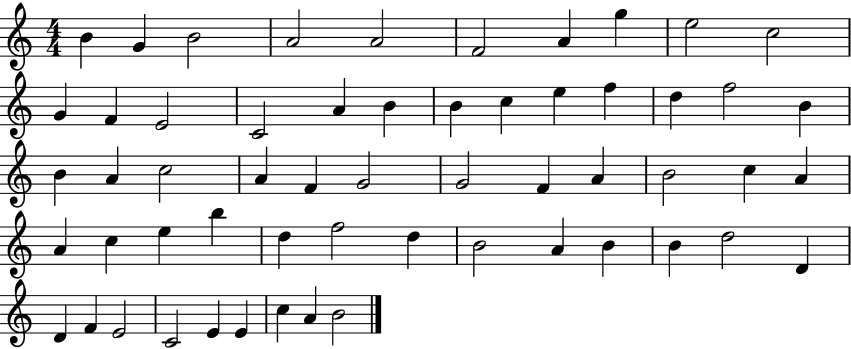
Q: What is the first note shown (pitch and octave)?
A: B4